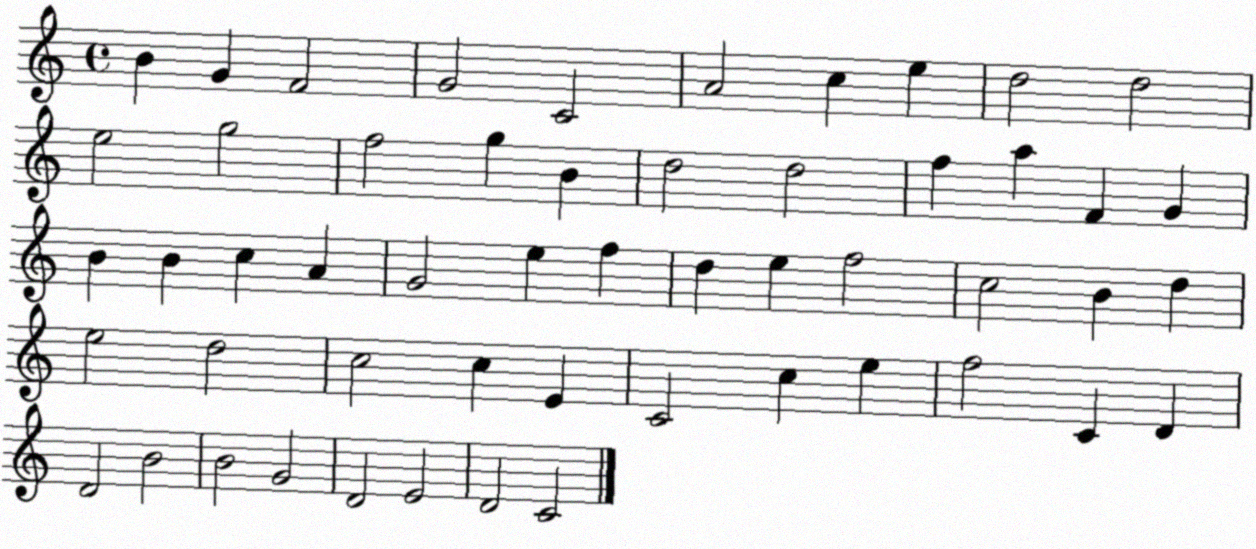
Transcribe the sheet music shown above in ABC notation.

X:1
T:
M:C
L:1/8
K:C
B2 G2 F4 | G4 C4 | A4 c2 e2 | d4 d4 |
e4 g4 | f4 g2 B2 | d4 d4 | f2 a2 F2 G2 |
B2 B2 c2 A2 | G4 e2 f2 | d2 e2 f4 | c4 B2 d2 |
e4 d4 | c4 c2 E2 | C4 c2 e2 | f4 C2 D2 |
D4 B4 | B4 G4 | D4 E4 | D4 C4 |]